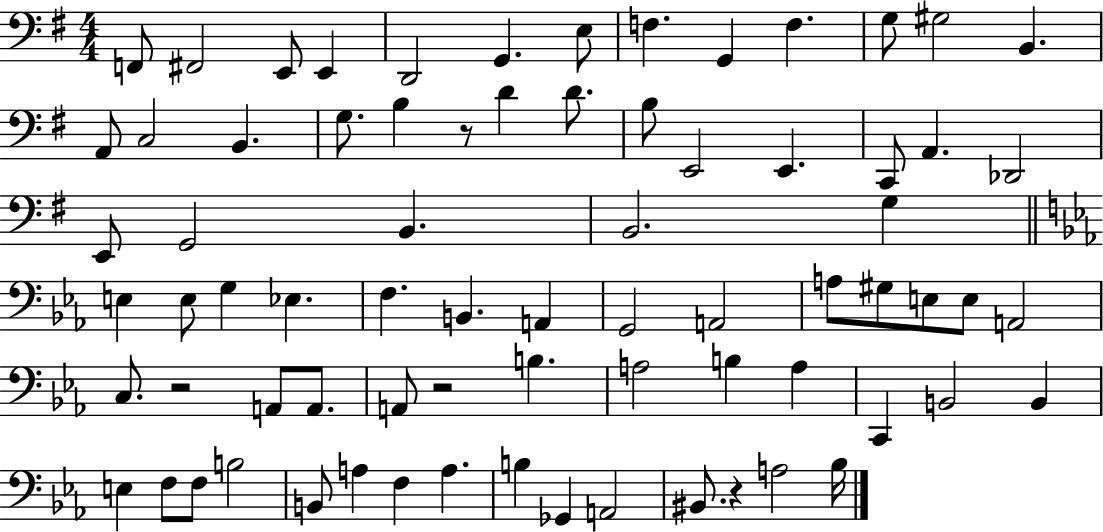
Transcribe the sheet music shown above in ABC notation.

X:1
T:
M:4/4
L:1/8
K:G clef=bass
=F,, ^F,,4 E,, E,,2 | D,,4 G,,3 E, | =F,3 G,,2 =F,3 | G, ^G,4 B,,3 |
A,, C,4 B,,3 | G,3/2 B,2 z D2 D3/2 | B, E,,4 E,,3 | C,, A,,3 _D,,4 |
E,, G,,4 B,,3 | B,,6 G,2 ||
K:Eb clef=bass
=E,2 =E, G,2 _E,3 | F,3 =B,,3 =A,,2 | G,,4 =A,,4 | =A, ^G, =E, =E, =A,,4 |
C,3/2 z4 =A,, =A,,3/2 | =A,, z4 =B,3 | =A,4 =B,2 =A,2 | C,,2 =B,,4 =B,,2 |
=E,2 F, F, =B,4 | =B,, =A,2 F,2 =A,3 | =B,2 _G,,2 =A,,4 | ^B,,3/2 z2 =A,4 _B,/2 |]